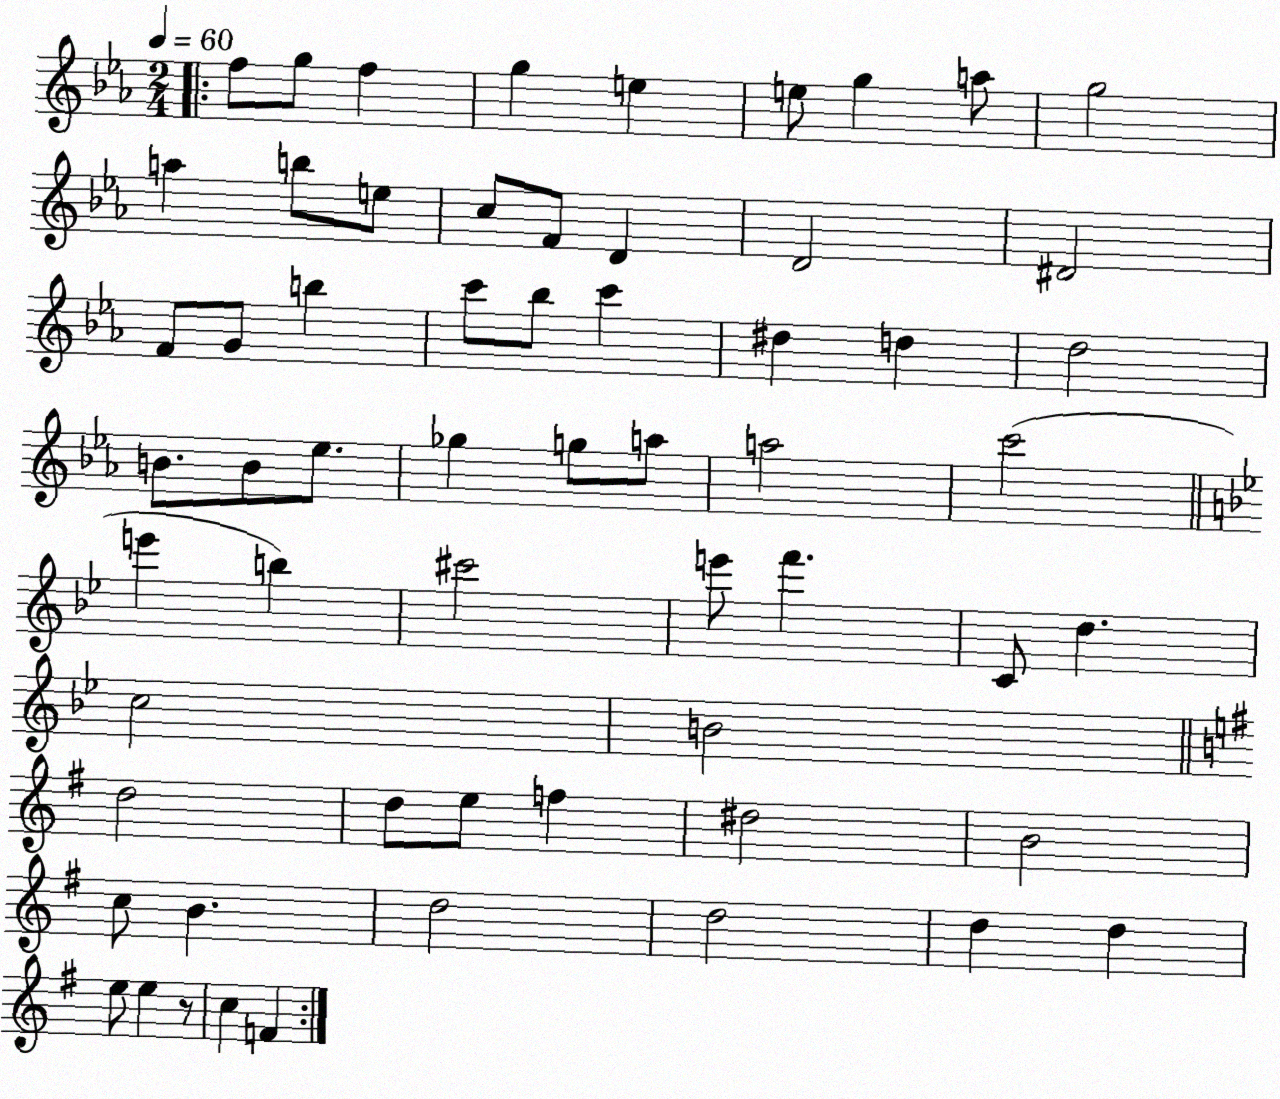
X:1
T:
M:2/4
L:1/8
Q:1/4=60
K:Eb
|: f g f2 | g2 =e2 | =e g2 =a | g4 |
=a2 =b =e | c F D2 | D4 | ^D4 |
F G =b2 | c' b c'2 | ^d2 =d2 | d4 |
=B3/2 =B e3/2 | _g2 =g =a | =a4 | (c'4 ||
K:Gm
=e'2 =b2) | ^c'4 | =e' f'3 | C d3 |
c4 | =B4 ||
K:G
d4 | d e =f2 | ^d4 | B4 |
c B3 | d4 | d4 | d2 d2 |
e e2 z | c2 =F2 :|